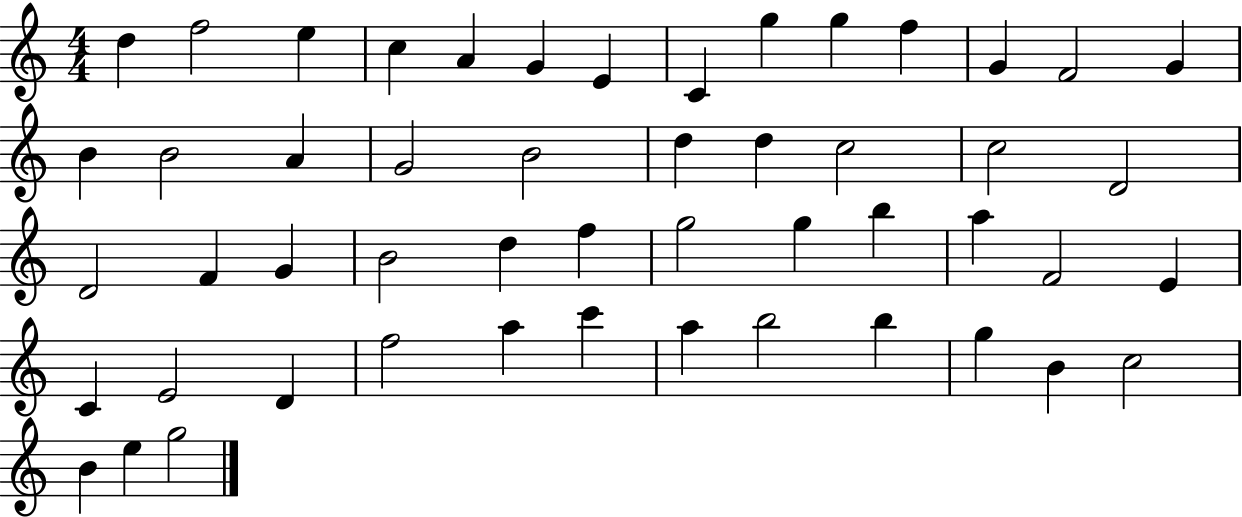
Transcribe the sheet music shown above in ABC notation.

X:1
T:
M:4/4
L:1/8
K:C
d2 f4 e2 | c2 A2 G2 E2 | C2 g2 g2 f2 | G2 F4 G2 |
B2 B4 A2 | G4 B4 | d2 d2 c4 | c4 D4 |
D4 F2 G2 | B4 d2 f2 | g4 g2 b2 | a2 F4 E2 |
C2 E4 D2 | f4 a2 c'2 | a2 b4 b2 | g2 B2 c4 |
B2 e2 g4 |]